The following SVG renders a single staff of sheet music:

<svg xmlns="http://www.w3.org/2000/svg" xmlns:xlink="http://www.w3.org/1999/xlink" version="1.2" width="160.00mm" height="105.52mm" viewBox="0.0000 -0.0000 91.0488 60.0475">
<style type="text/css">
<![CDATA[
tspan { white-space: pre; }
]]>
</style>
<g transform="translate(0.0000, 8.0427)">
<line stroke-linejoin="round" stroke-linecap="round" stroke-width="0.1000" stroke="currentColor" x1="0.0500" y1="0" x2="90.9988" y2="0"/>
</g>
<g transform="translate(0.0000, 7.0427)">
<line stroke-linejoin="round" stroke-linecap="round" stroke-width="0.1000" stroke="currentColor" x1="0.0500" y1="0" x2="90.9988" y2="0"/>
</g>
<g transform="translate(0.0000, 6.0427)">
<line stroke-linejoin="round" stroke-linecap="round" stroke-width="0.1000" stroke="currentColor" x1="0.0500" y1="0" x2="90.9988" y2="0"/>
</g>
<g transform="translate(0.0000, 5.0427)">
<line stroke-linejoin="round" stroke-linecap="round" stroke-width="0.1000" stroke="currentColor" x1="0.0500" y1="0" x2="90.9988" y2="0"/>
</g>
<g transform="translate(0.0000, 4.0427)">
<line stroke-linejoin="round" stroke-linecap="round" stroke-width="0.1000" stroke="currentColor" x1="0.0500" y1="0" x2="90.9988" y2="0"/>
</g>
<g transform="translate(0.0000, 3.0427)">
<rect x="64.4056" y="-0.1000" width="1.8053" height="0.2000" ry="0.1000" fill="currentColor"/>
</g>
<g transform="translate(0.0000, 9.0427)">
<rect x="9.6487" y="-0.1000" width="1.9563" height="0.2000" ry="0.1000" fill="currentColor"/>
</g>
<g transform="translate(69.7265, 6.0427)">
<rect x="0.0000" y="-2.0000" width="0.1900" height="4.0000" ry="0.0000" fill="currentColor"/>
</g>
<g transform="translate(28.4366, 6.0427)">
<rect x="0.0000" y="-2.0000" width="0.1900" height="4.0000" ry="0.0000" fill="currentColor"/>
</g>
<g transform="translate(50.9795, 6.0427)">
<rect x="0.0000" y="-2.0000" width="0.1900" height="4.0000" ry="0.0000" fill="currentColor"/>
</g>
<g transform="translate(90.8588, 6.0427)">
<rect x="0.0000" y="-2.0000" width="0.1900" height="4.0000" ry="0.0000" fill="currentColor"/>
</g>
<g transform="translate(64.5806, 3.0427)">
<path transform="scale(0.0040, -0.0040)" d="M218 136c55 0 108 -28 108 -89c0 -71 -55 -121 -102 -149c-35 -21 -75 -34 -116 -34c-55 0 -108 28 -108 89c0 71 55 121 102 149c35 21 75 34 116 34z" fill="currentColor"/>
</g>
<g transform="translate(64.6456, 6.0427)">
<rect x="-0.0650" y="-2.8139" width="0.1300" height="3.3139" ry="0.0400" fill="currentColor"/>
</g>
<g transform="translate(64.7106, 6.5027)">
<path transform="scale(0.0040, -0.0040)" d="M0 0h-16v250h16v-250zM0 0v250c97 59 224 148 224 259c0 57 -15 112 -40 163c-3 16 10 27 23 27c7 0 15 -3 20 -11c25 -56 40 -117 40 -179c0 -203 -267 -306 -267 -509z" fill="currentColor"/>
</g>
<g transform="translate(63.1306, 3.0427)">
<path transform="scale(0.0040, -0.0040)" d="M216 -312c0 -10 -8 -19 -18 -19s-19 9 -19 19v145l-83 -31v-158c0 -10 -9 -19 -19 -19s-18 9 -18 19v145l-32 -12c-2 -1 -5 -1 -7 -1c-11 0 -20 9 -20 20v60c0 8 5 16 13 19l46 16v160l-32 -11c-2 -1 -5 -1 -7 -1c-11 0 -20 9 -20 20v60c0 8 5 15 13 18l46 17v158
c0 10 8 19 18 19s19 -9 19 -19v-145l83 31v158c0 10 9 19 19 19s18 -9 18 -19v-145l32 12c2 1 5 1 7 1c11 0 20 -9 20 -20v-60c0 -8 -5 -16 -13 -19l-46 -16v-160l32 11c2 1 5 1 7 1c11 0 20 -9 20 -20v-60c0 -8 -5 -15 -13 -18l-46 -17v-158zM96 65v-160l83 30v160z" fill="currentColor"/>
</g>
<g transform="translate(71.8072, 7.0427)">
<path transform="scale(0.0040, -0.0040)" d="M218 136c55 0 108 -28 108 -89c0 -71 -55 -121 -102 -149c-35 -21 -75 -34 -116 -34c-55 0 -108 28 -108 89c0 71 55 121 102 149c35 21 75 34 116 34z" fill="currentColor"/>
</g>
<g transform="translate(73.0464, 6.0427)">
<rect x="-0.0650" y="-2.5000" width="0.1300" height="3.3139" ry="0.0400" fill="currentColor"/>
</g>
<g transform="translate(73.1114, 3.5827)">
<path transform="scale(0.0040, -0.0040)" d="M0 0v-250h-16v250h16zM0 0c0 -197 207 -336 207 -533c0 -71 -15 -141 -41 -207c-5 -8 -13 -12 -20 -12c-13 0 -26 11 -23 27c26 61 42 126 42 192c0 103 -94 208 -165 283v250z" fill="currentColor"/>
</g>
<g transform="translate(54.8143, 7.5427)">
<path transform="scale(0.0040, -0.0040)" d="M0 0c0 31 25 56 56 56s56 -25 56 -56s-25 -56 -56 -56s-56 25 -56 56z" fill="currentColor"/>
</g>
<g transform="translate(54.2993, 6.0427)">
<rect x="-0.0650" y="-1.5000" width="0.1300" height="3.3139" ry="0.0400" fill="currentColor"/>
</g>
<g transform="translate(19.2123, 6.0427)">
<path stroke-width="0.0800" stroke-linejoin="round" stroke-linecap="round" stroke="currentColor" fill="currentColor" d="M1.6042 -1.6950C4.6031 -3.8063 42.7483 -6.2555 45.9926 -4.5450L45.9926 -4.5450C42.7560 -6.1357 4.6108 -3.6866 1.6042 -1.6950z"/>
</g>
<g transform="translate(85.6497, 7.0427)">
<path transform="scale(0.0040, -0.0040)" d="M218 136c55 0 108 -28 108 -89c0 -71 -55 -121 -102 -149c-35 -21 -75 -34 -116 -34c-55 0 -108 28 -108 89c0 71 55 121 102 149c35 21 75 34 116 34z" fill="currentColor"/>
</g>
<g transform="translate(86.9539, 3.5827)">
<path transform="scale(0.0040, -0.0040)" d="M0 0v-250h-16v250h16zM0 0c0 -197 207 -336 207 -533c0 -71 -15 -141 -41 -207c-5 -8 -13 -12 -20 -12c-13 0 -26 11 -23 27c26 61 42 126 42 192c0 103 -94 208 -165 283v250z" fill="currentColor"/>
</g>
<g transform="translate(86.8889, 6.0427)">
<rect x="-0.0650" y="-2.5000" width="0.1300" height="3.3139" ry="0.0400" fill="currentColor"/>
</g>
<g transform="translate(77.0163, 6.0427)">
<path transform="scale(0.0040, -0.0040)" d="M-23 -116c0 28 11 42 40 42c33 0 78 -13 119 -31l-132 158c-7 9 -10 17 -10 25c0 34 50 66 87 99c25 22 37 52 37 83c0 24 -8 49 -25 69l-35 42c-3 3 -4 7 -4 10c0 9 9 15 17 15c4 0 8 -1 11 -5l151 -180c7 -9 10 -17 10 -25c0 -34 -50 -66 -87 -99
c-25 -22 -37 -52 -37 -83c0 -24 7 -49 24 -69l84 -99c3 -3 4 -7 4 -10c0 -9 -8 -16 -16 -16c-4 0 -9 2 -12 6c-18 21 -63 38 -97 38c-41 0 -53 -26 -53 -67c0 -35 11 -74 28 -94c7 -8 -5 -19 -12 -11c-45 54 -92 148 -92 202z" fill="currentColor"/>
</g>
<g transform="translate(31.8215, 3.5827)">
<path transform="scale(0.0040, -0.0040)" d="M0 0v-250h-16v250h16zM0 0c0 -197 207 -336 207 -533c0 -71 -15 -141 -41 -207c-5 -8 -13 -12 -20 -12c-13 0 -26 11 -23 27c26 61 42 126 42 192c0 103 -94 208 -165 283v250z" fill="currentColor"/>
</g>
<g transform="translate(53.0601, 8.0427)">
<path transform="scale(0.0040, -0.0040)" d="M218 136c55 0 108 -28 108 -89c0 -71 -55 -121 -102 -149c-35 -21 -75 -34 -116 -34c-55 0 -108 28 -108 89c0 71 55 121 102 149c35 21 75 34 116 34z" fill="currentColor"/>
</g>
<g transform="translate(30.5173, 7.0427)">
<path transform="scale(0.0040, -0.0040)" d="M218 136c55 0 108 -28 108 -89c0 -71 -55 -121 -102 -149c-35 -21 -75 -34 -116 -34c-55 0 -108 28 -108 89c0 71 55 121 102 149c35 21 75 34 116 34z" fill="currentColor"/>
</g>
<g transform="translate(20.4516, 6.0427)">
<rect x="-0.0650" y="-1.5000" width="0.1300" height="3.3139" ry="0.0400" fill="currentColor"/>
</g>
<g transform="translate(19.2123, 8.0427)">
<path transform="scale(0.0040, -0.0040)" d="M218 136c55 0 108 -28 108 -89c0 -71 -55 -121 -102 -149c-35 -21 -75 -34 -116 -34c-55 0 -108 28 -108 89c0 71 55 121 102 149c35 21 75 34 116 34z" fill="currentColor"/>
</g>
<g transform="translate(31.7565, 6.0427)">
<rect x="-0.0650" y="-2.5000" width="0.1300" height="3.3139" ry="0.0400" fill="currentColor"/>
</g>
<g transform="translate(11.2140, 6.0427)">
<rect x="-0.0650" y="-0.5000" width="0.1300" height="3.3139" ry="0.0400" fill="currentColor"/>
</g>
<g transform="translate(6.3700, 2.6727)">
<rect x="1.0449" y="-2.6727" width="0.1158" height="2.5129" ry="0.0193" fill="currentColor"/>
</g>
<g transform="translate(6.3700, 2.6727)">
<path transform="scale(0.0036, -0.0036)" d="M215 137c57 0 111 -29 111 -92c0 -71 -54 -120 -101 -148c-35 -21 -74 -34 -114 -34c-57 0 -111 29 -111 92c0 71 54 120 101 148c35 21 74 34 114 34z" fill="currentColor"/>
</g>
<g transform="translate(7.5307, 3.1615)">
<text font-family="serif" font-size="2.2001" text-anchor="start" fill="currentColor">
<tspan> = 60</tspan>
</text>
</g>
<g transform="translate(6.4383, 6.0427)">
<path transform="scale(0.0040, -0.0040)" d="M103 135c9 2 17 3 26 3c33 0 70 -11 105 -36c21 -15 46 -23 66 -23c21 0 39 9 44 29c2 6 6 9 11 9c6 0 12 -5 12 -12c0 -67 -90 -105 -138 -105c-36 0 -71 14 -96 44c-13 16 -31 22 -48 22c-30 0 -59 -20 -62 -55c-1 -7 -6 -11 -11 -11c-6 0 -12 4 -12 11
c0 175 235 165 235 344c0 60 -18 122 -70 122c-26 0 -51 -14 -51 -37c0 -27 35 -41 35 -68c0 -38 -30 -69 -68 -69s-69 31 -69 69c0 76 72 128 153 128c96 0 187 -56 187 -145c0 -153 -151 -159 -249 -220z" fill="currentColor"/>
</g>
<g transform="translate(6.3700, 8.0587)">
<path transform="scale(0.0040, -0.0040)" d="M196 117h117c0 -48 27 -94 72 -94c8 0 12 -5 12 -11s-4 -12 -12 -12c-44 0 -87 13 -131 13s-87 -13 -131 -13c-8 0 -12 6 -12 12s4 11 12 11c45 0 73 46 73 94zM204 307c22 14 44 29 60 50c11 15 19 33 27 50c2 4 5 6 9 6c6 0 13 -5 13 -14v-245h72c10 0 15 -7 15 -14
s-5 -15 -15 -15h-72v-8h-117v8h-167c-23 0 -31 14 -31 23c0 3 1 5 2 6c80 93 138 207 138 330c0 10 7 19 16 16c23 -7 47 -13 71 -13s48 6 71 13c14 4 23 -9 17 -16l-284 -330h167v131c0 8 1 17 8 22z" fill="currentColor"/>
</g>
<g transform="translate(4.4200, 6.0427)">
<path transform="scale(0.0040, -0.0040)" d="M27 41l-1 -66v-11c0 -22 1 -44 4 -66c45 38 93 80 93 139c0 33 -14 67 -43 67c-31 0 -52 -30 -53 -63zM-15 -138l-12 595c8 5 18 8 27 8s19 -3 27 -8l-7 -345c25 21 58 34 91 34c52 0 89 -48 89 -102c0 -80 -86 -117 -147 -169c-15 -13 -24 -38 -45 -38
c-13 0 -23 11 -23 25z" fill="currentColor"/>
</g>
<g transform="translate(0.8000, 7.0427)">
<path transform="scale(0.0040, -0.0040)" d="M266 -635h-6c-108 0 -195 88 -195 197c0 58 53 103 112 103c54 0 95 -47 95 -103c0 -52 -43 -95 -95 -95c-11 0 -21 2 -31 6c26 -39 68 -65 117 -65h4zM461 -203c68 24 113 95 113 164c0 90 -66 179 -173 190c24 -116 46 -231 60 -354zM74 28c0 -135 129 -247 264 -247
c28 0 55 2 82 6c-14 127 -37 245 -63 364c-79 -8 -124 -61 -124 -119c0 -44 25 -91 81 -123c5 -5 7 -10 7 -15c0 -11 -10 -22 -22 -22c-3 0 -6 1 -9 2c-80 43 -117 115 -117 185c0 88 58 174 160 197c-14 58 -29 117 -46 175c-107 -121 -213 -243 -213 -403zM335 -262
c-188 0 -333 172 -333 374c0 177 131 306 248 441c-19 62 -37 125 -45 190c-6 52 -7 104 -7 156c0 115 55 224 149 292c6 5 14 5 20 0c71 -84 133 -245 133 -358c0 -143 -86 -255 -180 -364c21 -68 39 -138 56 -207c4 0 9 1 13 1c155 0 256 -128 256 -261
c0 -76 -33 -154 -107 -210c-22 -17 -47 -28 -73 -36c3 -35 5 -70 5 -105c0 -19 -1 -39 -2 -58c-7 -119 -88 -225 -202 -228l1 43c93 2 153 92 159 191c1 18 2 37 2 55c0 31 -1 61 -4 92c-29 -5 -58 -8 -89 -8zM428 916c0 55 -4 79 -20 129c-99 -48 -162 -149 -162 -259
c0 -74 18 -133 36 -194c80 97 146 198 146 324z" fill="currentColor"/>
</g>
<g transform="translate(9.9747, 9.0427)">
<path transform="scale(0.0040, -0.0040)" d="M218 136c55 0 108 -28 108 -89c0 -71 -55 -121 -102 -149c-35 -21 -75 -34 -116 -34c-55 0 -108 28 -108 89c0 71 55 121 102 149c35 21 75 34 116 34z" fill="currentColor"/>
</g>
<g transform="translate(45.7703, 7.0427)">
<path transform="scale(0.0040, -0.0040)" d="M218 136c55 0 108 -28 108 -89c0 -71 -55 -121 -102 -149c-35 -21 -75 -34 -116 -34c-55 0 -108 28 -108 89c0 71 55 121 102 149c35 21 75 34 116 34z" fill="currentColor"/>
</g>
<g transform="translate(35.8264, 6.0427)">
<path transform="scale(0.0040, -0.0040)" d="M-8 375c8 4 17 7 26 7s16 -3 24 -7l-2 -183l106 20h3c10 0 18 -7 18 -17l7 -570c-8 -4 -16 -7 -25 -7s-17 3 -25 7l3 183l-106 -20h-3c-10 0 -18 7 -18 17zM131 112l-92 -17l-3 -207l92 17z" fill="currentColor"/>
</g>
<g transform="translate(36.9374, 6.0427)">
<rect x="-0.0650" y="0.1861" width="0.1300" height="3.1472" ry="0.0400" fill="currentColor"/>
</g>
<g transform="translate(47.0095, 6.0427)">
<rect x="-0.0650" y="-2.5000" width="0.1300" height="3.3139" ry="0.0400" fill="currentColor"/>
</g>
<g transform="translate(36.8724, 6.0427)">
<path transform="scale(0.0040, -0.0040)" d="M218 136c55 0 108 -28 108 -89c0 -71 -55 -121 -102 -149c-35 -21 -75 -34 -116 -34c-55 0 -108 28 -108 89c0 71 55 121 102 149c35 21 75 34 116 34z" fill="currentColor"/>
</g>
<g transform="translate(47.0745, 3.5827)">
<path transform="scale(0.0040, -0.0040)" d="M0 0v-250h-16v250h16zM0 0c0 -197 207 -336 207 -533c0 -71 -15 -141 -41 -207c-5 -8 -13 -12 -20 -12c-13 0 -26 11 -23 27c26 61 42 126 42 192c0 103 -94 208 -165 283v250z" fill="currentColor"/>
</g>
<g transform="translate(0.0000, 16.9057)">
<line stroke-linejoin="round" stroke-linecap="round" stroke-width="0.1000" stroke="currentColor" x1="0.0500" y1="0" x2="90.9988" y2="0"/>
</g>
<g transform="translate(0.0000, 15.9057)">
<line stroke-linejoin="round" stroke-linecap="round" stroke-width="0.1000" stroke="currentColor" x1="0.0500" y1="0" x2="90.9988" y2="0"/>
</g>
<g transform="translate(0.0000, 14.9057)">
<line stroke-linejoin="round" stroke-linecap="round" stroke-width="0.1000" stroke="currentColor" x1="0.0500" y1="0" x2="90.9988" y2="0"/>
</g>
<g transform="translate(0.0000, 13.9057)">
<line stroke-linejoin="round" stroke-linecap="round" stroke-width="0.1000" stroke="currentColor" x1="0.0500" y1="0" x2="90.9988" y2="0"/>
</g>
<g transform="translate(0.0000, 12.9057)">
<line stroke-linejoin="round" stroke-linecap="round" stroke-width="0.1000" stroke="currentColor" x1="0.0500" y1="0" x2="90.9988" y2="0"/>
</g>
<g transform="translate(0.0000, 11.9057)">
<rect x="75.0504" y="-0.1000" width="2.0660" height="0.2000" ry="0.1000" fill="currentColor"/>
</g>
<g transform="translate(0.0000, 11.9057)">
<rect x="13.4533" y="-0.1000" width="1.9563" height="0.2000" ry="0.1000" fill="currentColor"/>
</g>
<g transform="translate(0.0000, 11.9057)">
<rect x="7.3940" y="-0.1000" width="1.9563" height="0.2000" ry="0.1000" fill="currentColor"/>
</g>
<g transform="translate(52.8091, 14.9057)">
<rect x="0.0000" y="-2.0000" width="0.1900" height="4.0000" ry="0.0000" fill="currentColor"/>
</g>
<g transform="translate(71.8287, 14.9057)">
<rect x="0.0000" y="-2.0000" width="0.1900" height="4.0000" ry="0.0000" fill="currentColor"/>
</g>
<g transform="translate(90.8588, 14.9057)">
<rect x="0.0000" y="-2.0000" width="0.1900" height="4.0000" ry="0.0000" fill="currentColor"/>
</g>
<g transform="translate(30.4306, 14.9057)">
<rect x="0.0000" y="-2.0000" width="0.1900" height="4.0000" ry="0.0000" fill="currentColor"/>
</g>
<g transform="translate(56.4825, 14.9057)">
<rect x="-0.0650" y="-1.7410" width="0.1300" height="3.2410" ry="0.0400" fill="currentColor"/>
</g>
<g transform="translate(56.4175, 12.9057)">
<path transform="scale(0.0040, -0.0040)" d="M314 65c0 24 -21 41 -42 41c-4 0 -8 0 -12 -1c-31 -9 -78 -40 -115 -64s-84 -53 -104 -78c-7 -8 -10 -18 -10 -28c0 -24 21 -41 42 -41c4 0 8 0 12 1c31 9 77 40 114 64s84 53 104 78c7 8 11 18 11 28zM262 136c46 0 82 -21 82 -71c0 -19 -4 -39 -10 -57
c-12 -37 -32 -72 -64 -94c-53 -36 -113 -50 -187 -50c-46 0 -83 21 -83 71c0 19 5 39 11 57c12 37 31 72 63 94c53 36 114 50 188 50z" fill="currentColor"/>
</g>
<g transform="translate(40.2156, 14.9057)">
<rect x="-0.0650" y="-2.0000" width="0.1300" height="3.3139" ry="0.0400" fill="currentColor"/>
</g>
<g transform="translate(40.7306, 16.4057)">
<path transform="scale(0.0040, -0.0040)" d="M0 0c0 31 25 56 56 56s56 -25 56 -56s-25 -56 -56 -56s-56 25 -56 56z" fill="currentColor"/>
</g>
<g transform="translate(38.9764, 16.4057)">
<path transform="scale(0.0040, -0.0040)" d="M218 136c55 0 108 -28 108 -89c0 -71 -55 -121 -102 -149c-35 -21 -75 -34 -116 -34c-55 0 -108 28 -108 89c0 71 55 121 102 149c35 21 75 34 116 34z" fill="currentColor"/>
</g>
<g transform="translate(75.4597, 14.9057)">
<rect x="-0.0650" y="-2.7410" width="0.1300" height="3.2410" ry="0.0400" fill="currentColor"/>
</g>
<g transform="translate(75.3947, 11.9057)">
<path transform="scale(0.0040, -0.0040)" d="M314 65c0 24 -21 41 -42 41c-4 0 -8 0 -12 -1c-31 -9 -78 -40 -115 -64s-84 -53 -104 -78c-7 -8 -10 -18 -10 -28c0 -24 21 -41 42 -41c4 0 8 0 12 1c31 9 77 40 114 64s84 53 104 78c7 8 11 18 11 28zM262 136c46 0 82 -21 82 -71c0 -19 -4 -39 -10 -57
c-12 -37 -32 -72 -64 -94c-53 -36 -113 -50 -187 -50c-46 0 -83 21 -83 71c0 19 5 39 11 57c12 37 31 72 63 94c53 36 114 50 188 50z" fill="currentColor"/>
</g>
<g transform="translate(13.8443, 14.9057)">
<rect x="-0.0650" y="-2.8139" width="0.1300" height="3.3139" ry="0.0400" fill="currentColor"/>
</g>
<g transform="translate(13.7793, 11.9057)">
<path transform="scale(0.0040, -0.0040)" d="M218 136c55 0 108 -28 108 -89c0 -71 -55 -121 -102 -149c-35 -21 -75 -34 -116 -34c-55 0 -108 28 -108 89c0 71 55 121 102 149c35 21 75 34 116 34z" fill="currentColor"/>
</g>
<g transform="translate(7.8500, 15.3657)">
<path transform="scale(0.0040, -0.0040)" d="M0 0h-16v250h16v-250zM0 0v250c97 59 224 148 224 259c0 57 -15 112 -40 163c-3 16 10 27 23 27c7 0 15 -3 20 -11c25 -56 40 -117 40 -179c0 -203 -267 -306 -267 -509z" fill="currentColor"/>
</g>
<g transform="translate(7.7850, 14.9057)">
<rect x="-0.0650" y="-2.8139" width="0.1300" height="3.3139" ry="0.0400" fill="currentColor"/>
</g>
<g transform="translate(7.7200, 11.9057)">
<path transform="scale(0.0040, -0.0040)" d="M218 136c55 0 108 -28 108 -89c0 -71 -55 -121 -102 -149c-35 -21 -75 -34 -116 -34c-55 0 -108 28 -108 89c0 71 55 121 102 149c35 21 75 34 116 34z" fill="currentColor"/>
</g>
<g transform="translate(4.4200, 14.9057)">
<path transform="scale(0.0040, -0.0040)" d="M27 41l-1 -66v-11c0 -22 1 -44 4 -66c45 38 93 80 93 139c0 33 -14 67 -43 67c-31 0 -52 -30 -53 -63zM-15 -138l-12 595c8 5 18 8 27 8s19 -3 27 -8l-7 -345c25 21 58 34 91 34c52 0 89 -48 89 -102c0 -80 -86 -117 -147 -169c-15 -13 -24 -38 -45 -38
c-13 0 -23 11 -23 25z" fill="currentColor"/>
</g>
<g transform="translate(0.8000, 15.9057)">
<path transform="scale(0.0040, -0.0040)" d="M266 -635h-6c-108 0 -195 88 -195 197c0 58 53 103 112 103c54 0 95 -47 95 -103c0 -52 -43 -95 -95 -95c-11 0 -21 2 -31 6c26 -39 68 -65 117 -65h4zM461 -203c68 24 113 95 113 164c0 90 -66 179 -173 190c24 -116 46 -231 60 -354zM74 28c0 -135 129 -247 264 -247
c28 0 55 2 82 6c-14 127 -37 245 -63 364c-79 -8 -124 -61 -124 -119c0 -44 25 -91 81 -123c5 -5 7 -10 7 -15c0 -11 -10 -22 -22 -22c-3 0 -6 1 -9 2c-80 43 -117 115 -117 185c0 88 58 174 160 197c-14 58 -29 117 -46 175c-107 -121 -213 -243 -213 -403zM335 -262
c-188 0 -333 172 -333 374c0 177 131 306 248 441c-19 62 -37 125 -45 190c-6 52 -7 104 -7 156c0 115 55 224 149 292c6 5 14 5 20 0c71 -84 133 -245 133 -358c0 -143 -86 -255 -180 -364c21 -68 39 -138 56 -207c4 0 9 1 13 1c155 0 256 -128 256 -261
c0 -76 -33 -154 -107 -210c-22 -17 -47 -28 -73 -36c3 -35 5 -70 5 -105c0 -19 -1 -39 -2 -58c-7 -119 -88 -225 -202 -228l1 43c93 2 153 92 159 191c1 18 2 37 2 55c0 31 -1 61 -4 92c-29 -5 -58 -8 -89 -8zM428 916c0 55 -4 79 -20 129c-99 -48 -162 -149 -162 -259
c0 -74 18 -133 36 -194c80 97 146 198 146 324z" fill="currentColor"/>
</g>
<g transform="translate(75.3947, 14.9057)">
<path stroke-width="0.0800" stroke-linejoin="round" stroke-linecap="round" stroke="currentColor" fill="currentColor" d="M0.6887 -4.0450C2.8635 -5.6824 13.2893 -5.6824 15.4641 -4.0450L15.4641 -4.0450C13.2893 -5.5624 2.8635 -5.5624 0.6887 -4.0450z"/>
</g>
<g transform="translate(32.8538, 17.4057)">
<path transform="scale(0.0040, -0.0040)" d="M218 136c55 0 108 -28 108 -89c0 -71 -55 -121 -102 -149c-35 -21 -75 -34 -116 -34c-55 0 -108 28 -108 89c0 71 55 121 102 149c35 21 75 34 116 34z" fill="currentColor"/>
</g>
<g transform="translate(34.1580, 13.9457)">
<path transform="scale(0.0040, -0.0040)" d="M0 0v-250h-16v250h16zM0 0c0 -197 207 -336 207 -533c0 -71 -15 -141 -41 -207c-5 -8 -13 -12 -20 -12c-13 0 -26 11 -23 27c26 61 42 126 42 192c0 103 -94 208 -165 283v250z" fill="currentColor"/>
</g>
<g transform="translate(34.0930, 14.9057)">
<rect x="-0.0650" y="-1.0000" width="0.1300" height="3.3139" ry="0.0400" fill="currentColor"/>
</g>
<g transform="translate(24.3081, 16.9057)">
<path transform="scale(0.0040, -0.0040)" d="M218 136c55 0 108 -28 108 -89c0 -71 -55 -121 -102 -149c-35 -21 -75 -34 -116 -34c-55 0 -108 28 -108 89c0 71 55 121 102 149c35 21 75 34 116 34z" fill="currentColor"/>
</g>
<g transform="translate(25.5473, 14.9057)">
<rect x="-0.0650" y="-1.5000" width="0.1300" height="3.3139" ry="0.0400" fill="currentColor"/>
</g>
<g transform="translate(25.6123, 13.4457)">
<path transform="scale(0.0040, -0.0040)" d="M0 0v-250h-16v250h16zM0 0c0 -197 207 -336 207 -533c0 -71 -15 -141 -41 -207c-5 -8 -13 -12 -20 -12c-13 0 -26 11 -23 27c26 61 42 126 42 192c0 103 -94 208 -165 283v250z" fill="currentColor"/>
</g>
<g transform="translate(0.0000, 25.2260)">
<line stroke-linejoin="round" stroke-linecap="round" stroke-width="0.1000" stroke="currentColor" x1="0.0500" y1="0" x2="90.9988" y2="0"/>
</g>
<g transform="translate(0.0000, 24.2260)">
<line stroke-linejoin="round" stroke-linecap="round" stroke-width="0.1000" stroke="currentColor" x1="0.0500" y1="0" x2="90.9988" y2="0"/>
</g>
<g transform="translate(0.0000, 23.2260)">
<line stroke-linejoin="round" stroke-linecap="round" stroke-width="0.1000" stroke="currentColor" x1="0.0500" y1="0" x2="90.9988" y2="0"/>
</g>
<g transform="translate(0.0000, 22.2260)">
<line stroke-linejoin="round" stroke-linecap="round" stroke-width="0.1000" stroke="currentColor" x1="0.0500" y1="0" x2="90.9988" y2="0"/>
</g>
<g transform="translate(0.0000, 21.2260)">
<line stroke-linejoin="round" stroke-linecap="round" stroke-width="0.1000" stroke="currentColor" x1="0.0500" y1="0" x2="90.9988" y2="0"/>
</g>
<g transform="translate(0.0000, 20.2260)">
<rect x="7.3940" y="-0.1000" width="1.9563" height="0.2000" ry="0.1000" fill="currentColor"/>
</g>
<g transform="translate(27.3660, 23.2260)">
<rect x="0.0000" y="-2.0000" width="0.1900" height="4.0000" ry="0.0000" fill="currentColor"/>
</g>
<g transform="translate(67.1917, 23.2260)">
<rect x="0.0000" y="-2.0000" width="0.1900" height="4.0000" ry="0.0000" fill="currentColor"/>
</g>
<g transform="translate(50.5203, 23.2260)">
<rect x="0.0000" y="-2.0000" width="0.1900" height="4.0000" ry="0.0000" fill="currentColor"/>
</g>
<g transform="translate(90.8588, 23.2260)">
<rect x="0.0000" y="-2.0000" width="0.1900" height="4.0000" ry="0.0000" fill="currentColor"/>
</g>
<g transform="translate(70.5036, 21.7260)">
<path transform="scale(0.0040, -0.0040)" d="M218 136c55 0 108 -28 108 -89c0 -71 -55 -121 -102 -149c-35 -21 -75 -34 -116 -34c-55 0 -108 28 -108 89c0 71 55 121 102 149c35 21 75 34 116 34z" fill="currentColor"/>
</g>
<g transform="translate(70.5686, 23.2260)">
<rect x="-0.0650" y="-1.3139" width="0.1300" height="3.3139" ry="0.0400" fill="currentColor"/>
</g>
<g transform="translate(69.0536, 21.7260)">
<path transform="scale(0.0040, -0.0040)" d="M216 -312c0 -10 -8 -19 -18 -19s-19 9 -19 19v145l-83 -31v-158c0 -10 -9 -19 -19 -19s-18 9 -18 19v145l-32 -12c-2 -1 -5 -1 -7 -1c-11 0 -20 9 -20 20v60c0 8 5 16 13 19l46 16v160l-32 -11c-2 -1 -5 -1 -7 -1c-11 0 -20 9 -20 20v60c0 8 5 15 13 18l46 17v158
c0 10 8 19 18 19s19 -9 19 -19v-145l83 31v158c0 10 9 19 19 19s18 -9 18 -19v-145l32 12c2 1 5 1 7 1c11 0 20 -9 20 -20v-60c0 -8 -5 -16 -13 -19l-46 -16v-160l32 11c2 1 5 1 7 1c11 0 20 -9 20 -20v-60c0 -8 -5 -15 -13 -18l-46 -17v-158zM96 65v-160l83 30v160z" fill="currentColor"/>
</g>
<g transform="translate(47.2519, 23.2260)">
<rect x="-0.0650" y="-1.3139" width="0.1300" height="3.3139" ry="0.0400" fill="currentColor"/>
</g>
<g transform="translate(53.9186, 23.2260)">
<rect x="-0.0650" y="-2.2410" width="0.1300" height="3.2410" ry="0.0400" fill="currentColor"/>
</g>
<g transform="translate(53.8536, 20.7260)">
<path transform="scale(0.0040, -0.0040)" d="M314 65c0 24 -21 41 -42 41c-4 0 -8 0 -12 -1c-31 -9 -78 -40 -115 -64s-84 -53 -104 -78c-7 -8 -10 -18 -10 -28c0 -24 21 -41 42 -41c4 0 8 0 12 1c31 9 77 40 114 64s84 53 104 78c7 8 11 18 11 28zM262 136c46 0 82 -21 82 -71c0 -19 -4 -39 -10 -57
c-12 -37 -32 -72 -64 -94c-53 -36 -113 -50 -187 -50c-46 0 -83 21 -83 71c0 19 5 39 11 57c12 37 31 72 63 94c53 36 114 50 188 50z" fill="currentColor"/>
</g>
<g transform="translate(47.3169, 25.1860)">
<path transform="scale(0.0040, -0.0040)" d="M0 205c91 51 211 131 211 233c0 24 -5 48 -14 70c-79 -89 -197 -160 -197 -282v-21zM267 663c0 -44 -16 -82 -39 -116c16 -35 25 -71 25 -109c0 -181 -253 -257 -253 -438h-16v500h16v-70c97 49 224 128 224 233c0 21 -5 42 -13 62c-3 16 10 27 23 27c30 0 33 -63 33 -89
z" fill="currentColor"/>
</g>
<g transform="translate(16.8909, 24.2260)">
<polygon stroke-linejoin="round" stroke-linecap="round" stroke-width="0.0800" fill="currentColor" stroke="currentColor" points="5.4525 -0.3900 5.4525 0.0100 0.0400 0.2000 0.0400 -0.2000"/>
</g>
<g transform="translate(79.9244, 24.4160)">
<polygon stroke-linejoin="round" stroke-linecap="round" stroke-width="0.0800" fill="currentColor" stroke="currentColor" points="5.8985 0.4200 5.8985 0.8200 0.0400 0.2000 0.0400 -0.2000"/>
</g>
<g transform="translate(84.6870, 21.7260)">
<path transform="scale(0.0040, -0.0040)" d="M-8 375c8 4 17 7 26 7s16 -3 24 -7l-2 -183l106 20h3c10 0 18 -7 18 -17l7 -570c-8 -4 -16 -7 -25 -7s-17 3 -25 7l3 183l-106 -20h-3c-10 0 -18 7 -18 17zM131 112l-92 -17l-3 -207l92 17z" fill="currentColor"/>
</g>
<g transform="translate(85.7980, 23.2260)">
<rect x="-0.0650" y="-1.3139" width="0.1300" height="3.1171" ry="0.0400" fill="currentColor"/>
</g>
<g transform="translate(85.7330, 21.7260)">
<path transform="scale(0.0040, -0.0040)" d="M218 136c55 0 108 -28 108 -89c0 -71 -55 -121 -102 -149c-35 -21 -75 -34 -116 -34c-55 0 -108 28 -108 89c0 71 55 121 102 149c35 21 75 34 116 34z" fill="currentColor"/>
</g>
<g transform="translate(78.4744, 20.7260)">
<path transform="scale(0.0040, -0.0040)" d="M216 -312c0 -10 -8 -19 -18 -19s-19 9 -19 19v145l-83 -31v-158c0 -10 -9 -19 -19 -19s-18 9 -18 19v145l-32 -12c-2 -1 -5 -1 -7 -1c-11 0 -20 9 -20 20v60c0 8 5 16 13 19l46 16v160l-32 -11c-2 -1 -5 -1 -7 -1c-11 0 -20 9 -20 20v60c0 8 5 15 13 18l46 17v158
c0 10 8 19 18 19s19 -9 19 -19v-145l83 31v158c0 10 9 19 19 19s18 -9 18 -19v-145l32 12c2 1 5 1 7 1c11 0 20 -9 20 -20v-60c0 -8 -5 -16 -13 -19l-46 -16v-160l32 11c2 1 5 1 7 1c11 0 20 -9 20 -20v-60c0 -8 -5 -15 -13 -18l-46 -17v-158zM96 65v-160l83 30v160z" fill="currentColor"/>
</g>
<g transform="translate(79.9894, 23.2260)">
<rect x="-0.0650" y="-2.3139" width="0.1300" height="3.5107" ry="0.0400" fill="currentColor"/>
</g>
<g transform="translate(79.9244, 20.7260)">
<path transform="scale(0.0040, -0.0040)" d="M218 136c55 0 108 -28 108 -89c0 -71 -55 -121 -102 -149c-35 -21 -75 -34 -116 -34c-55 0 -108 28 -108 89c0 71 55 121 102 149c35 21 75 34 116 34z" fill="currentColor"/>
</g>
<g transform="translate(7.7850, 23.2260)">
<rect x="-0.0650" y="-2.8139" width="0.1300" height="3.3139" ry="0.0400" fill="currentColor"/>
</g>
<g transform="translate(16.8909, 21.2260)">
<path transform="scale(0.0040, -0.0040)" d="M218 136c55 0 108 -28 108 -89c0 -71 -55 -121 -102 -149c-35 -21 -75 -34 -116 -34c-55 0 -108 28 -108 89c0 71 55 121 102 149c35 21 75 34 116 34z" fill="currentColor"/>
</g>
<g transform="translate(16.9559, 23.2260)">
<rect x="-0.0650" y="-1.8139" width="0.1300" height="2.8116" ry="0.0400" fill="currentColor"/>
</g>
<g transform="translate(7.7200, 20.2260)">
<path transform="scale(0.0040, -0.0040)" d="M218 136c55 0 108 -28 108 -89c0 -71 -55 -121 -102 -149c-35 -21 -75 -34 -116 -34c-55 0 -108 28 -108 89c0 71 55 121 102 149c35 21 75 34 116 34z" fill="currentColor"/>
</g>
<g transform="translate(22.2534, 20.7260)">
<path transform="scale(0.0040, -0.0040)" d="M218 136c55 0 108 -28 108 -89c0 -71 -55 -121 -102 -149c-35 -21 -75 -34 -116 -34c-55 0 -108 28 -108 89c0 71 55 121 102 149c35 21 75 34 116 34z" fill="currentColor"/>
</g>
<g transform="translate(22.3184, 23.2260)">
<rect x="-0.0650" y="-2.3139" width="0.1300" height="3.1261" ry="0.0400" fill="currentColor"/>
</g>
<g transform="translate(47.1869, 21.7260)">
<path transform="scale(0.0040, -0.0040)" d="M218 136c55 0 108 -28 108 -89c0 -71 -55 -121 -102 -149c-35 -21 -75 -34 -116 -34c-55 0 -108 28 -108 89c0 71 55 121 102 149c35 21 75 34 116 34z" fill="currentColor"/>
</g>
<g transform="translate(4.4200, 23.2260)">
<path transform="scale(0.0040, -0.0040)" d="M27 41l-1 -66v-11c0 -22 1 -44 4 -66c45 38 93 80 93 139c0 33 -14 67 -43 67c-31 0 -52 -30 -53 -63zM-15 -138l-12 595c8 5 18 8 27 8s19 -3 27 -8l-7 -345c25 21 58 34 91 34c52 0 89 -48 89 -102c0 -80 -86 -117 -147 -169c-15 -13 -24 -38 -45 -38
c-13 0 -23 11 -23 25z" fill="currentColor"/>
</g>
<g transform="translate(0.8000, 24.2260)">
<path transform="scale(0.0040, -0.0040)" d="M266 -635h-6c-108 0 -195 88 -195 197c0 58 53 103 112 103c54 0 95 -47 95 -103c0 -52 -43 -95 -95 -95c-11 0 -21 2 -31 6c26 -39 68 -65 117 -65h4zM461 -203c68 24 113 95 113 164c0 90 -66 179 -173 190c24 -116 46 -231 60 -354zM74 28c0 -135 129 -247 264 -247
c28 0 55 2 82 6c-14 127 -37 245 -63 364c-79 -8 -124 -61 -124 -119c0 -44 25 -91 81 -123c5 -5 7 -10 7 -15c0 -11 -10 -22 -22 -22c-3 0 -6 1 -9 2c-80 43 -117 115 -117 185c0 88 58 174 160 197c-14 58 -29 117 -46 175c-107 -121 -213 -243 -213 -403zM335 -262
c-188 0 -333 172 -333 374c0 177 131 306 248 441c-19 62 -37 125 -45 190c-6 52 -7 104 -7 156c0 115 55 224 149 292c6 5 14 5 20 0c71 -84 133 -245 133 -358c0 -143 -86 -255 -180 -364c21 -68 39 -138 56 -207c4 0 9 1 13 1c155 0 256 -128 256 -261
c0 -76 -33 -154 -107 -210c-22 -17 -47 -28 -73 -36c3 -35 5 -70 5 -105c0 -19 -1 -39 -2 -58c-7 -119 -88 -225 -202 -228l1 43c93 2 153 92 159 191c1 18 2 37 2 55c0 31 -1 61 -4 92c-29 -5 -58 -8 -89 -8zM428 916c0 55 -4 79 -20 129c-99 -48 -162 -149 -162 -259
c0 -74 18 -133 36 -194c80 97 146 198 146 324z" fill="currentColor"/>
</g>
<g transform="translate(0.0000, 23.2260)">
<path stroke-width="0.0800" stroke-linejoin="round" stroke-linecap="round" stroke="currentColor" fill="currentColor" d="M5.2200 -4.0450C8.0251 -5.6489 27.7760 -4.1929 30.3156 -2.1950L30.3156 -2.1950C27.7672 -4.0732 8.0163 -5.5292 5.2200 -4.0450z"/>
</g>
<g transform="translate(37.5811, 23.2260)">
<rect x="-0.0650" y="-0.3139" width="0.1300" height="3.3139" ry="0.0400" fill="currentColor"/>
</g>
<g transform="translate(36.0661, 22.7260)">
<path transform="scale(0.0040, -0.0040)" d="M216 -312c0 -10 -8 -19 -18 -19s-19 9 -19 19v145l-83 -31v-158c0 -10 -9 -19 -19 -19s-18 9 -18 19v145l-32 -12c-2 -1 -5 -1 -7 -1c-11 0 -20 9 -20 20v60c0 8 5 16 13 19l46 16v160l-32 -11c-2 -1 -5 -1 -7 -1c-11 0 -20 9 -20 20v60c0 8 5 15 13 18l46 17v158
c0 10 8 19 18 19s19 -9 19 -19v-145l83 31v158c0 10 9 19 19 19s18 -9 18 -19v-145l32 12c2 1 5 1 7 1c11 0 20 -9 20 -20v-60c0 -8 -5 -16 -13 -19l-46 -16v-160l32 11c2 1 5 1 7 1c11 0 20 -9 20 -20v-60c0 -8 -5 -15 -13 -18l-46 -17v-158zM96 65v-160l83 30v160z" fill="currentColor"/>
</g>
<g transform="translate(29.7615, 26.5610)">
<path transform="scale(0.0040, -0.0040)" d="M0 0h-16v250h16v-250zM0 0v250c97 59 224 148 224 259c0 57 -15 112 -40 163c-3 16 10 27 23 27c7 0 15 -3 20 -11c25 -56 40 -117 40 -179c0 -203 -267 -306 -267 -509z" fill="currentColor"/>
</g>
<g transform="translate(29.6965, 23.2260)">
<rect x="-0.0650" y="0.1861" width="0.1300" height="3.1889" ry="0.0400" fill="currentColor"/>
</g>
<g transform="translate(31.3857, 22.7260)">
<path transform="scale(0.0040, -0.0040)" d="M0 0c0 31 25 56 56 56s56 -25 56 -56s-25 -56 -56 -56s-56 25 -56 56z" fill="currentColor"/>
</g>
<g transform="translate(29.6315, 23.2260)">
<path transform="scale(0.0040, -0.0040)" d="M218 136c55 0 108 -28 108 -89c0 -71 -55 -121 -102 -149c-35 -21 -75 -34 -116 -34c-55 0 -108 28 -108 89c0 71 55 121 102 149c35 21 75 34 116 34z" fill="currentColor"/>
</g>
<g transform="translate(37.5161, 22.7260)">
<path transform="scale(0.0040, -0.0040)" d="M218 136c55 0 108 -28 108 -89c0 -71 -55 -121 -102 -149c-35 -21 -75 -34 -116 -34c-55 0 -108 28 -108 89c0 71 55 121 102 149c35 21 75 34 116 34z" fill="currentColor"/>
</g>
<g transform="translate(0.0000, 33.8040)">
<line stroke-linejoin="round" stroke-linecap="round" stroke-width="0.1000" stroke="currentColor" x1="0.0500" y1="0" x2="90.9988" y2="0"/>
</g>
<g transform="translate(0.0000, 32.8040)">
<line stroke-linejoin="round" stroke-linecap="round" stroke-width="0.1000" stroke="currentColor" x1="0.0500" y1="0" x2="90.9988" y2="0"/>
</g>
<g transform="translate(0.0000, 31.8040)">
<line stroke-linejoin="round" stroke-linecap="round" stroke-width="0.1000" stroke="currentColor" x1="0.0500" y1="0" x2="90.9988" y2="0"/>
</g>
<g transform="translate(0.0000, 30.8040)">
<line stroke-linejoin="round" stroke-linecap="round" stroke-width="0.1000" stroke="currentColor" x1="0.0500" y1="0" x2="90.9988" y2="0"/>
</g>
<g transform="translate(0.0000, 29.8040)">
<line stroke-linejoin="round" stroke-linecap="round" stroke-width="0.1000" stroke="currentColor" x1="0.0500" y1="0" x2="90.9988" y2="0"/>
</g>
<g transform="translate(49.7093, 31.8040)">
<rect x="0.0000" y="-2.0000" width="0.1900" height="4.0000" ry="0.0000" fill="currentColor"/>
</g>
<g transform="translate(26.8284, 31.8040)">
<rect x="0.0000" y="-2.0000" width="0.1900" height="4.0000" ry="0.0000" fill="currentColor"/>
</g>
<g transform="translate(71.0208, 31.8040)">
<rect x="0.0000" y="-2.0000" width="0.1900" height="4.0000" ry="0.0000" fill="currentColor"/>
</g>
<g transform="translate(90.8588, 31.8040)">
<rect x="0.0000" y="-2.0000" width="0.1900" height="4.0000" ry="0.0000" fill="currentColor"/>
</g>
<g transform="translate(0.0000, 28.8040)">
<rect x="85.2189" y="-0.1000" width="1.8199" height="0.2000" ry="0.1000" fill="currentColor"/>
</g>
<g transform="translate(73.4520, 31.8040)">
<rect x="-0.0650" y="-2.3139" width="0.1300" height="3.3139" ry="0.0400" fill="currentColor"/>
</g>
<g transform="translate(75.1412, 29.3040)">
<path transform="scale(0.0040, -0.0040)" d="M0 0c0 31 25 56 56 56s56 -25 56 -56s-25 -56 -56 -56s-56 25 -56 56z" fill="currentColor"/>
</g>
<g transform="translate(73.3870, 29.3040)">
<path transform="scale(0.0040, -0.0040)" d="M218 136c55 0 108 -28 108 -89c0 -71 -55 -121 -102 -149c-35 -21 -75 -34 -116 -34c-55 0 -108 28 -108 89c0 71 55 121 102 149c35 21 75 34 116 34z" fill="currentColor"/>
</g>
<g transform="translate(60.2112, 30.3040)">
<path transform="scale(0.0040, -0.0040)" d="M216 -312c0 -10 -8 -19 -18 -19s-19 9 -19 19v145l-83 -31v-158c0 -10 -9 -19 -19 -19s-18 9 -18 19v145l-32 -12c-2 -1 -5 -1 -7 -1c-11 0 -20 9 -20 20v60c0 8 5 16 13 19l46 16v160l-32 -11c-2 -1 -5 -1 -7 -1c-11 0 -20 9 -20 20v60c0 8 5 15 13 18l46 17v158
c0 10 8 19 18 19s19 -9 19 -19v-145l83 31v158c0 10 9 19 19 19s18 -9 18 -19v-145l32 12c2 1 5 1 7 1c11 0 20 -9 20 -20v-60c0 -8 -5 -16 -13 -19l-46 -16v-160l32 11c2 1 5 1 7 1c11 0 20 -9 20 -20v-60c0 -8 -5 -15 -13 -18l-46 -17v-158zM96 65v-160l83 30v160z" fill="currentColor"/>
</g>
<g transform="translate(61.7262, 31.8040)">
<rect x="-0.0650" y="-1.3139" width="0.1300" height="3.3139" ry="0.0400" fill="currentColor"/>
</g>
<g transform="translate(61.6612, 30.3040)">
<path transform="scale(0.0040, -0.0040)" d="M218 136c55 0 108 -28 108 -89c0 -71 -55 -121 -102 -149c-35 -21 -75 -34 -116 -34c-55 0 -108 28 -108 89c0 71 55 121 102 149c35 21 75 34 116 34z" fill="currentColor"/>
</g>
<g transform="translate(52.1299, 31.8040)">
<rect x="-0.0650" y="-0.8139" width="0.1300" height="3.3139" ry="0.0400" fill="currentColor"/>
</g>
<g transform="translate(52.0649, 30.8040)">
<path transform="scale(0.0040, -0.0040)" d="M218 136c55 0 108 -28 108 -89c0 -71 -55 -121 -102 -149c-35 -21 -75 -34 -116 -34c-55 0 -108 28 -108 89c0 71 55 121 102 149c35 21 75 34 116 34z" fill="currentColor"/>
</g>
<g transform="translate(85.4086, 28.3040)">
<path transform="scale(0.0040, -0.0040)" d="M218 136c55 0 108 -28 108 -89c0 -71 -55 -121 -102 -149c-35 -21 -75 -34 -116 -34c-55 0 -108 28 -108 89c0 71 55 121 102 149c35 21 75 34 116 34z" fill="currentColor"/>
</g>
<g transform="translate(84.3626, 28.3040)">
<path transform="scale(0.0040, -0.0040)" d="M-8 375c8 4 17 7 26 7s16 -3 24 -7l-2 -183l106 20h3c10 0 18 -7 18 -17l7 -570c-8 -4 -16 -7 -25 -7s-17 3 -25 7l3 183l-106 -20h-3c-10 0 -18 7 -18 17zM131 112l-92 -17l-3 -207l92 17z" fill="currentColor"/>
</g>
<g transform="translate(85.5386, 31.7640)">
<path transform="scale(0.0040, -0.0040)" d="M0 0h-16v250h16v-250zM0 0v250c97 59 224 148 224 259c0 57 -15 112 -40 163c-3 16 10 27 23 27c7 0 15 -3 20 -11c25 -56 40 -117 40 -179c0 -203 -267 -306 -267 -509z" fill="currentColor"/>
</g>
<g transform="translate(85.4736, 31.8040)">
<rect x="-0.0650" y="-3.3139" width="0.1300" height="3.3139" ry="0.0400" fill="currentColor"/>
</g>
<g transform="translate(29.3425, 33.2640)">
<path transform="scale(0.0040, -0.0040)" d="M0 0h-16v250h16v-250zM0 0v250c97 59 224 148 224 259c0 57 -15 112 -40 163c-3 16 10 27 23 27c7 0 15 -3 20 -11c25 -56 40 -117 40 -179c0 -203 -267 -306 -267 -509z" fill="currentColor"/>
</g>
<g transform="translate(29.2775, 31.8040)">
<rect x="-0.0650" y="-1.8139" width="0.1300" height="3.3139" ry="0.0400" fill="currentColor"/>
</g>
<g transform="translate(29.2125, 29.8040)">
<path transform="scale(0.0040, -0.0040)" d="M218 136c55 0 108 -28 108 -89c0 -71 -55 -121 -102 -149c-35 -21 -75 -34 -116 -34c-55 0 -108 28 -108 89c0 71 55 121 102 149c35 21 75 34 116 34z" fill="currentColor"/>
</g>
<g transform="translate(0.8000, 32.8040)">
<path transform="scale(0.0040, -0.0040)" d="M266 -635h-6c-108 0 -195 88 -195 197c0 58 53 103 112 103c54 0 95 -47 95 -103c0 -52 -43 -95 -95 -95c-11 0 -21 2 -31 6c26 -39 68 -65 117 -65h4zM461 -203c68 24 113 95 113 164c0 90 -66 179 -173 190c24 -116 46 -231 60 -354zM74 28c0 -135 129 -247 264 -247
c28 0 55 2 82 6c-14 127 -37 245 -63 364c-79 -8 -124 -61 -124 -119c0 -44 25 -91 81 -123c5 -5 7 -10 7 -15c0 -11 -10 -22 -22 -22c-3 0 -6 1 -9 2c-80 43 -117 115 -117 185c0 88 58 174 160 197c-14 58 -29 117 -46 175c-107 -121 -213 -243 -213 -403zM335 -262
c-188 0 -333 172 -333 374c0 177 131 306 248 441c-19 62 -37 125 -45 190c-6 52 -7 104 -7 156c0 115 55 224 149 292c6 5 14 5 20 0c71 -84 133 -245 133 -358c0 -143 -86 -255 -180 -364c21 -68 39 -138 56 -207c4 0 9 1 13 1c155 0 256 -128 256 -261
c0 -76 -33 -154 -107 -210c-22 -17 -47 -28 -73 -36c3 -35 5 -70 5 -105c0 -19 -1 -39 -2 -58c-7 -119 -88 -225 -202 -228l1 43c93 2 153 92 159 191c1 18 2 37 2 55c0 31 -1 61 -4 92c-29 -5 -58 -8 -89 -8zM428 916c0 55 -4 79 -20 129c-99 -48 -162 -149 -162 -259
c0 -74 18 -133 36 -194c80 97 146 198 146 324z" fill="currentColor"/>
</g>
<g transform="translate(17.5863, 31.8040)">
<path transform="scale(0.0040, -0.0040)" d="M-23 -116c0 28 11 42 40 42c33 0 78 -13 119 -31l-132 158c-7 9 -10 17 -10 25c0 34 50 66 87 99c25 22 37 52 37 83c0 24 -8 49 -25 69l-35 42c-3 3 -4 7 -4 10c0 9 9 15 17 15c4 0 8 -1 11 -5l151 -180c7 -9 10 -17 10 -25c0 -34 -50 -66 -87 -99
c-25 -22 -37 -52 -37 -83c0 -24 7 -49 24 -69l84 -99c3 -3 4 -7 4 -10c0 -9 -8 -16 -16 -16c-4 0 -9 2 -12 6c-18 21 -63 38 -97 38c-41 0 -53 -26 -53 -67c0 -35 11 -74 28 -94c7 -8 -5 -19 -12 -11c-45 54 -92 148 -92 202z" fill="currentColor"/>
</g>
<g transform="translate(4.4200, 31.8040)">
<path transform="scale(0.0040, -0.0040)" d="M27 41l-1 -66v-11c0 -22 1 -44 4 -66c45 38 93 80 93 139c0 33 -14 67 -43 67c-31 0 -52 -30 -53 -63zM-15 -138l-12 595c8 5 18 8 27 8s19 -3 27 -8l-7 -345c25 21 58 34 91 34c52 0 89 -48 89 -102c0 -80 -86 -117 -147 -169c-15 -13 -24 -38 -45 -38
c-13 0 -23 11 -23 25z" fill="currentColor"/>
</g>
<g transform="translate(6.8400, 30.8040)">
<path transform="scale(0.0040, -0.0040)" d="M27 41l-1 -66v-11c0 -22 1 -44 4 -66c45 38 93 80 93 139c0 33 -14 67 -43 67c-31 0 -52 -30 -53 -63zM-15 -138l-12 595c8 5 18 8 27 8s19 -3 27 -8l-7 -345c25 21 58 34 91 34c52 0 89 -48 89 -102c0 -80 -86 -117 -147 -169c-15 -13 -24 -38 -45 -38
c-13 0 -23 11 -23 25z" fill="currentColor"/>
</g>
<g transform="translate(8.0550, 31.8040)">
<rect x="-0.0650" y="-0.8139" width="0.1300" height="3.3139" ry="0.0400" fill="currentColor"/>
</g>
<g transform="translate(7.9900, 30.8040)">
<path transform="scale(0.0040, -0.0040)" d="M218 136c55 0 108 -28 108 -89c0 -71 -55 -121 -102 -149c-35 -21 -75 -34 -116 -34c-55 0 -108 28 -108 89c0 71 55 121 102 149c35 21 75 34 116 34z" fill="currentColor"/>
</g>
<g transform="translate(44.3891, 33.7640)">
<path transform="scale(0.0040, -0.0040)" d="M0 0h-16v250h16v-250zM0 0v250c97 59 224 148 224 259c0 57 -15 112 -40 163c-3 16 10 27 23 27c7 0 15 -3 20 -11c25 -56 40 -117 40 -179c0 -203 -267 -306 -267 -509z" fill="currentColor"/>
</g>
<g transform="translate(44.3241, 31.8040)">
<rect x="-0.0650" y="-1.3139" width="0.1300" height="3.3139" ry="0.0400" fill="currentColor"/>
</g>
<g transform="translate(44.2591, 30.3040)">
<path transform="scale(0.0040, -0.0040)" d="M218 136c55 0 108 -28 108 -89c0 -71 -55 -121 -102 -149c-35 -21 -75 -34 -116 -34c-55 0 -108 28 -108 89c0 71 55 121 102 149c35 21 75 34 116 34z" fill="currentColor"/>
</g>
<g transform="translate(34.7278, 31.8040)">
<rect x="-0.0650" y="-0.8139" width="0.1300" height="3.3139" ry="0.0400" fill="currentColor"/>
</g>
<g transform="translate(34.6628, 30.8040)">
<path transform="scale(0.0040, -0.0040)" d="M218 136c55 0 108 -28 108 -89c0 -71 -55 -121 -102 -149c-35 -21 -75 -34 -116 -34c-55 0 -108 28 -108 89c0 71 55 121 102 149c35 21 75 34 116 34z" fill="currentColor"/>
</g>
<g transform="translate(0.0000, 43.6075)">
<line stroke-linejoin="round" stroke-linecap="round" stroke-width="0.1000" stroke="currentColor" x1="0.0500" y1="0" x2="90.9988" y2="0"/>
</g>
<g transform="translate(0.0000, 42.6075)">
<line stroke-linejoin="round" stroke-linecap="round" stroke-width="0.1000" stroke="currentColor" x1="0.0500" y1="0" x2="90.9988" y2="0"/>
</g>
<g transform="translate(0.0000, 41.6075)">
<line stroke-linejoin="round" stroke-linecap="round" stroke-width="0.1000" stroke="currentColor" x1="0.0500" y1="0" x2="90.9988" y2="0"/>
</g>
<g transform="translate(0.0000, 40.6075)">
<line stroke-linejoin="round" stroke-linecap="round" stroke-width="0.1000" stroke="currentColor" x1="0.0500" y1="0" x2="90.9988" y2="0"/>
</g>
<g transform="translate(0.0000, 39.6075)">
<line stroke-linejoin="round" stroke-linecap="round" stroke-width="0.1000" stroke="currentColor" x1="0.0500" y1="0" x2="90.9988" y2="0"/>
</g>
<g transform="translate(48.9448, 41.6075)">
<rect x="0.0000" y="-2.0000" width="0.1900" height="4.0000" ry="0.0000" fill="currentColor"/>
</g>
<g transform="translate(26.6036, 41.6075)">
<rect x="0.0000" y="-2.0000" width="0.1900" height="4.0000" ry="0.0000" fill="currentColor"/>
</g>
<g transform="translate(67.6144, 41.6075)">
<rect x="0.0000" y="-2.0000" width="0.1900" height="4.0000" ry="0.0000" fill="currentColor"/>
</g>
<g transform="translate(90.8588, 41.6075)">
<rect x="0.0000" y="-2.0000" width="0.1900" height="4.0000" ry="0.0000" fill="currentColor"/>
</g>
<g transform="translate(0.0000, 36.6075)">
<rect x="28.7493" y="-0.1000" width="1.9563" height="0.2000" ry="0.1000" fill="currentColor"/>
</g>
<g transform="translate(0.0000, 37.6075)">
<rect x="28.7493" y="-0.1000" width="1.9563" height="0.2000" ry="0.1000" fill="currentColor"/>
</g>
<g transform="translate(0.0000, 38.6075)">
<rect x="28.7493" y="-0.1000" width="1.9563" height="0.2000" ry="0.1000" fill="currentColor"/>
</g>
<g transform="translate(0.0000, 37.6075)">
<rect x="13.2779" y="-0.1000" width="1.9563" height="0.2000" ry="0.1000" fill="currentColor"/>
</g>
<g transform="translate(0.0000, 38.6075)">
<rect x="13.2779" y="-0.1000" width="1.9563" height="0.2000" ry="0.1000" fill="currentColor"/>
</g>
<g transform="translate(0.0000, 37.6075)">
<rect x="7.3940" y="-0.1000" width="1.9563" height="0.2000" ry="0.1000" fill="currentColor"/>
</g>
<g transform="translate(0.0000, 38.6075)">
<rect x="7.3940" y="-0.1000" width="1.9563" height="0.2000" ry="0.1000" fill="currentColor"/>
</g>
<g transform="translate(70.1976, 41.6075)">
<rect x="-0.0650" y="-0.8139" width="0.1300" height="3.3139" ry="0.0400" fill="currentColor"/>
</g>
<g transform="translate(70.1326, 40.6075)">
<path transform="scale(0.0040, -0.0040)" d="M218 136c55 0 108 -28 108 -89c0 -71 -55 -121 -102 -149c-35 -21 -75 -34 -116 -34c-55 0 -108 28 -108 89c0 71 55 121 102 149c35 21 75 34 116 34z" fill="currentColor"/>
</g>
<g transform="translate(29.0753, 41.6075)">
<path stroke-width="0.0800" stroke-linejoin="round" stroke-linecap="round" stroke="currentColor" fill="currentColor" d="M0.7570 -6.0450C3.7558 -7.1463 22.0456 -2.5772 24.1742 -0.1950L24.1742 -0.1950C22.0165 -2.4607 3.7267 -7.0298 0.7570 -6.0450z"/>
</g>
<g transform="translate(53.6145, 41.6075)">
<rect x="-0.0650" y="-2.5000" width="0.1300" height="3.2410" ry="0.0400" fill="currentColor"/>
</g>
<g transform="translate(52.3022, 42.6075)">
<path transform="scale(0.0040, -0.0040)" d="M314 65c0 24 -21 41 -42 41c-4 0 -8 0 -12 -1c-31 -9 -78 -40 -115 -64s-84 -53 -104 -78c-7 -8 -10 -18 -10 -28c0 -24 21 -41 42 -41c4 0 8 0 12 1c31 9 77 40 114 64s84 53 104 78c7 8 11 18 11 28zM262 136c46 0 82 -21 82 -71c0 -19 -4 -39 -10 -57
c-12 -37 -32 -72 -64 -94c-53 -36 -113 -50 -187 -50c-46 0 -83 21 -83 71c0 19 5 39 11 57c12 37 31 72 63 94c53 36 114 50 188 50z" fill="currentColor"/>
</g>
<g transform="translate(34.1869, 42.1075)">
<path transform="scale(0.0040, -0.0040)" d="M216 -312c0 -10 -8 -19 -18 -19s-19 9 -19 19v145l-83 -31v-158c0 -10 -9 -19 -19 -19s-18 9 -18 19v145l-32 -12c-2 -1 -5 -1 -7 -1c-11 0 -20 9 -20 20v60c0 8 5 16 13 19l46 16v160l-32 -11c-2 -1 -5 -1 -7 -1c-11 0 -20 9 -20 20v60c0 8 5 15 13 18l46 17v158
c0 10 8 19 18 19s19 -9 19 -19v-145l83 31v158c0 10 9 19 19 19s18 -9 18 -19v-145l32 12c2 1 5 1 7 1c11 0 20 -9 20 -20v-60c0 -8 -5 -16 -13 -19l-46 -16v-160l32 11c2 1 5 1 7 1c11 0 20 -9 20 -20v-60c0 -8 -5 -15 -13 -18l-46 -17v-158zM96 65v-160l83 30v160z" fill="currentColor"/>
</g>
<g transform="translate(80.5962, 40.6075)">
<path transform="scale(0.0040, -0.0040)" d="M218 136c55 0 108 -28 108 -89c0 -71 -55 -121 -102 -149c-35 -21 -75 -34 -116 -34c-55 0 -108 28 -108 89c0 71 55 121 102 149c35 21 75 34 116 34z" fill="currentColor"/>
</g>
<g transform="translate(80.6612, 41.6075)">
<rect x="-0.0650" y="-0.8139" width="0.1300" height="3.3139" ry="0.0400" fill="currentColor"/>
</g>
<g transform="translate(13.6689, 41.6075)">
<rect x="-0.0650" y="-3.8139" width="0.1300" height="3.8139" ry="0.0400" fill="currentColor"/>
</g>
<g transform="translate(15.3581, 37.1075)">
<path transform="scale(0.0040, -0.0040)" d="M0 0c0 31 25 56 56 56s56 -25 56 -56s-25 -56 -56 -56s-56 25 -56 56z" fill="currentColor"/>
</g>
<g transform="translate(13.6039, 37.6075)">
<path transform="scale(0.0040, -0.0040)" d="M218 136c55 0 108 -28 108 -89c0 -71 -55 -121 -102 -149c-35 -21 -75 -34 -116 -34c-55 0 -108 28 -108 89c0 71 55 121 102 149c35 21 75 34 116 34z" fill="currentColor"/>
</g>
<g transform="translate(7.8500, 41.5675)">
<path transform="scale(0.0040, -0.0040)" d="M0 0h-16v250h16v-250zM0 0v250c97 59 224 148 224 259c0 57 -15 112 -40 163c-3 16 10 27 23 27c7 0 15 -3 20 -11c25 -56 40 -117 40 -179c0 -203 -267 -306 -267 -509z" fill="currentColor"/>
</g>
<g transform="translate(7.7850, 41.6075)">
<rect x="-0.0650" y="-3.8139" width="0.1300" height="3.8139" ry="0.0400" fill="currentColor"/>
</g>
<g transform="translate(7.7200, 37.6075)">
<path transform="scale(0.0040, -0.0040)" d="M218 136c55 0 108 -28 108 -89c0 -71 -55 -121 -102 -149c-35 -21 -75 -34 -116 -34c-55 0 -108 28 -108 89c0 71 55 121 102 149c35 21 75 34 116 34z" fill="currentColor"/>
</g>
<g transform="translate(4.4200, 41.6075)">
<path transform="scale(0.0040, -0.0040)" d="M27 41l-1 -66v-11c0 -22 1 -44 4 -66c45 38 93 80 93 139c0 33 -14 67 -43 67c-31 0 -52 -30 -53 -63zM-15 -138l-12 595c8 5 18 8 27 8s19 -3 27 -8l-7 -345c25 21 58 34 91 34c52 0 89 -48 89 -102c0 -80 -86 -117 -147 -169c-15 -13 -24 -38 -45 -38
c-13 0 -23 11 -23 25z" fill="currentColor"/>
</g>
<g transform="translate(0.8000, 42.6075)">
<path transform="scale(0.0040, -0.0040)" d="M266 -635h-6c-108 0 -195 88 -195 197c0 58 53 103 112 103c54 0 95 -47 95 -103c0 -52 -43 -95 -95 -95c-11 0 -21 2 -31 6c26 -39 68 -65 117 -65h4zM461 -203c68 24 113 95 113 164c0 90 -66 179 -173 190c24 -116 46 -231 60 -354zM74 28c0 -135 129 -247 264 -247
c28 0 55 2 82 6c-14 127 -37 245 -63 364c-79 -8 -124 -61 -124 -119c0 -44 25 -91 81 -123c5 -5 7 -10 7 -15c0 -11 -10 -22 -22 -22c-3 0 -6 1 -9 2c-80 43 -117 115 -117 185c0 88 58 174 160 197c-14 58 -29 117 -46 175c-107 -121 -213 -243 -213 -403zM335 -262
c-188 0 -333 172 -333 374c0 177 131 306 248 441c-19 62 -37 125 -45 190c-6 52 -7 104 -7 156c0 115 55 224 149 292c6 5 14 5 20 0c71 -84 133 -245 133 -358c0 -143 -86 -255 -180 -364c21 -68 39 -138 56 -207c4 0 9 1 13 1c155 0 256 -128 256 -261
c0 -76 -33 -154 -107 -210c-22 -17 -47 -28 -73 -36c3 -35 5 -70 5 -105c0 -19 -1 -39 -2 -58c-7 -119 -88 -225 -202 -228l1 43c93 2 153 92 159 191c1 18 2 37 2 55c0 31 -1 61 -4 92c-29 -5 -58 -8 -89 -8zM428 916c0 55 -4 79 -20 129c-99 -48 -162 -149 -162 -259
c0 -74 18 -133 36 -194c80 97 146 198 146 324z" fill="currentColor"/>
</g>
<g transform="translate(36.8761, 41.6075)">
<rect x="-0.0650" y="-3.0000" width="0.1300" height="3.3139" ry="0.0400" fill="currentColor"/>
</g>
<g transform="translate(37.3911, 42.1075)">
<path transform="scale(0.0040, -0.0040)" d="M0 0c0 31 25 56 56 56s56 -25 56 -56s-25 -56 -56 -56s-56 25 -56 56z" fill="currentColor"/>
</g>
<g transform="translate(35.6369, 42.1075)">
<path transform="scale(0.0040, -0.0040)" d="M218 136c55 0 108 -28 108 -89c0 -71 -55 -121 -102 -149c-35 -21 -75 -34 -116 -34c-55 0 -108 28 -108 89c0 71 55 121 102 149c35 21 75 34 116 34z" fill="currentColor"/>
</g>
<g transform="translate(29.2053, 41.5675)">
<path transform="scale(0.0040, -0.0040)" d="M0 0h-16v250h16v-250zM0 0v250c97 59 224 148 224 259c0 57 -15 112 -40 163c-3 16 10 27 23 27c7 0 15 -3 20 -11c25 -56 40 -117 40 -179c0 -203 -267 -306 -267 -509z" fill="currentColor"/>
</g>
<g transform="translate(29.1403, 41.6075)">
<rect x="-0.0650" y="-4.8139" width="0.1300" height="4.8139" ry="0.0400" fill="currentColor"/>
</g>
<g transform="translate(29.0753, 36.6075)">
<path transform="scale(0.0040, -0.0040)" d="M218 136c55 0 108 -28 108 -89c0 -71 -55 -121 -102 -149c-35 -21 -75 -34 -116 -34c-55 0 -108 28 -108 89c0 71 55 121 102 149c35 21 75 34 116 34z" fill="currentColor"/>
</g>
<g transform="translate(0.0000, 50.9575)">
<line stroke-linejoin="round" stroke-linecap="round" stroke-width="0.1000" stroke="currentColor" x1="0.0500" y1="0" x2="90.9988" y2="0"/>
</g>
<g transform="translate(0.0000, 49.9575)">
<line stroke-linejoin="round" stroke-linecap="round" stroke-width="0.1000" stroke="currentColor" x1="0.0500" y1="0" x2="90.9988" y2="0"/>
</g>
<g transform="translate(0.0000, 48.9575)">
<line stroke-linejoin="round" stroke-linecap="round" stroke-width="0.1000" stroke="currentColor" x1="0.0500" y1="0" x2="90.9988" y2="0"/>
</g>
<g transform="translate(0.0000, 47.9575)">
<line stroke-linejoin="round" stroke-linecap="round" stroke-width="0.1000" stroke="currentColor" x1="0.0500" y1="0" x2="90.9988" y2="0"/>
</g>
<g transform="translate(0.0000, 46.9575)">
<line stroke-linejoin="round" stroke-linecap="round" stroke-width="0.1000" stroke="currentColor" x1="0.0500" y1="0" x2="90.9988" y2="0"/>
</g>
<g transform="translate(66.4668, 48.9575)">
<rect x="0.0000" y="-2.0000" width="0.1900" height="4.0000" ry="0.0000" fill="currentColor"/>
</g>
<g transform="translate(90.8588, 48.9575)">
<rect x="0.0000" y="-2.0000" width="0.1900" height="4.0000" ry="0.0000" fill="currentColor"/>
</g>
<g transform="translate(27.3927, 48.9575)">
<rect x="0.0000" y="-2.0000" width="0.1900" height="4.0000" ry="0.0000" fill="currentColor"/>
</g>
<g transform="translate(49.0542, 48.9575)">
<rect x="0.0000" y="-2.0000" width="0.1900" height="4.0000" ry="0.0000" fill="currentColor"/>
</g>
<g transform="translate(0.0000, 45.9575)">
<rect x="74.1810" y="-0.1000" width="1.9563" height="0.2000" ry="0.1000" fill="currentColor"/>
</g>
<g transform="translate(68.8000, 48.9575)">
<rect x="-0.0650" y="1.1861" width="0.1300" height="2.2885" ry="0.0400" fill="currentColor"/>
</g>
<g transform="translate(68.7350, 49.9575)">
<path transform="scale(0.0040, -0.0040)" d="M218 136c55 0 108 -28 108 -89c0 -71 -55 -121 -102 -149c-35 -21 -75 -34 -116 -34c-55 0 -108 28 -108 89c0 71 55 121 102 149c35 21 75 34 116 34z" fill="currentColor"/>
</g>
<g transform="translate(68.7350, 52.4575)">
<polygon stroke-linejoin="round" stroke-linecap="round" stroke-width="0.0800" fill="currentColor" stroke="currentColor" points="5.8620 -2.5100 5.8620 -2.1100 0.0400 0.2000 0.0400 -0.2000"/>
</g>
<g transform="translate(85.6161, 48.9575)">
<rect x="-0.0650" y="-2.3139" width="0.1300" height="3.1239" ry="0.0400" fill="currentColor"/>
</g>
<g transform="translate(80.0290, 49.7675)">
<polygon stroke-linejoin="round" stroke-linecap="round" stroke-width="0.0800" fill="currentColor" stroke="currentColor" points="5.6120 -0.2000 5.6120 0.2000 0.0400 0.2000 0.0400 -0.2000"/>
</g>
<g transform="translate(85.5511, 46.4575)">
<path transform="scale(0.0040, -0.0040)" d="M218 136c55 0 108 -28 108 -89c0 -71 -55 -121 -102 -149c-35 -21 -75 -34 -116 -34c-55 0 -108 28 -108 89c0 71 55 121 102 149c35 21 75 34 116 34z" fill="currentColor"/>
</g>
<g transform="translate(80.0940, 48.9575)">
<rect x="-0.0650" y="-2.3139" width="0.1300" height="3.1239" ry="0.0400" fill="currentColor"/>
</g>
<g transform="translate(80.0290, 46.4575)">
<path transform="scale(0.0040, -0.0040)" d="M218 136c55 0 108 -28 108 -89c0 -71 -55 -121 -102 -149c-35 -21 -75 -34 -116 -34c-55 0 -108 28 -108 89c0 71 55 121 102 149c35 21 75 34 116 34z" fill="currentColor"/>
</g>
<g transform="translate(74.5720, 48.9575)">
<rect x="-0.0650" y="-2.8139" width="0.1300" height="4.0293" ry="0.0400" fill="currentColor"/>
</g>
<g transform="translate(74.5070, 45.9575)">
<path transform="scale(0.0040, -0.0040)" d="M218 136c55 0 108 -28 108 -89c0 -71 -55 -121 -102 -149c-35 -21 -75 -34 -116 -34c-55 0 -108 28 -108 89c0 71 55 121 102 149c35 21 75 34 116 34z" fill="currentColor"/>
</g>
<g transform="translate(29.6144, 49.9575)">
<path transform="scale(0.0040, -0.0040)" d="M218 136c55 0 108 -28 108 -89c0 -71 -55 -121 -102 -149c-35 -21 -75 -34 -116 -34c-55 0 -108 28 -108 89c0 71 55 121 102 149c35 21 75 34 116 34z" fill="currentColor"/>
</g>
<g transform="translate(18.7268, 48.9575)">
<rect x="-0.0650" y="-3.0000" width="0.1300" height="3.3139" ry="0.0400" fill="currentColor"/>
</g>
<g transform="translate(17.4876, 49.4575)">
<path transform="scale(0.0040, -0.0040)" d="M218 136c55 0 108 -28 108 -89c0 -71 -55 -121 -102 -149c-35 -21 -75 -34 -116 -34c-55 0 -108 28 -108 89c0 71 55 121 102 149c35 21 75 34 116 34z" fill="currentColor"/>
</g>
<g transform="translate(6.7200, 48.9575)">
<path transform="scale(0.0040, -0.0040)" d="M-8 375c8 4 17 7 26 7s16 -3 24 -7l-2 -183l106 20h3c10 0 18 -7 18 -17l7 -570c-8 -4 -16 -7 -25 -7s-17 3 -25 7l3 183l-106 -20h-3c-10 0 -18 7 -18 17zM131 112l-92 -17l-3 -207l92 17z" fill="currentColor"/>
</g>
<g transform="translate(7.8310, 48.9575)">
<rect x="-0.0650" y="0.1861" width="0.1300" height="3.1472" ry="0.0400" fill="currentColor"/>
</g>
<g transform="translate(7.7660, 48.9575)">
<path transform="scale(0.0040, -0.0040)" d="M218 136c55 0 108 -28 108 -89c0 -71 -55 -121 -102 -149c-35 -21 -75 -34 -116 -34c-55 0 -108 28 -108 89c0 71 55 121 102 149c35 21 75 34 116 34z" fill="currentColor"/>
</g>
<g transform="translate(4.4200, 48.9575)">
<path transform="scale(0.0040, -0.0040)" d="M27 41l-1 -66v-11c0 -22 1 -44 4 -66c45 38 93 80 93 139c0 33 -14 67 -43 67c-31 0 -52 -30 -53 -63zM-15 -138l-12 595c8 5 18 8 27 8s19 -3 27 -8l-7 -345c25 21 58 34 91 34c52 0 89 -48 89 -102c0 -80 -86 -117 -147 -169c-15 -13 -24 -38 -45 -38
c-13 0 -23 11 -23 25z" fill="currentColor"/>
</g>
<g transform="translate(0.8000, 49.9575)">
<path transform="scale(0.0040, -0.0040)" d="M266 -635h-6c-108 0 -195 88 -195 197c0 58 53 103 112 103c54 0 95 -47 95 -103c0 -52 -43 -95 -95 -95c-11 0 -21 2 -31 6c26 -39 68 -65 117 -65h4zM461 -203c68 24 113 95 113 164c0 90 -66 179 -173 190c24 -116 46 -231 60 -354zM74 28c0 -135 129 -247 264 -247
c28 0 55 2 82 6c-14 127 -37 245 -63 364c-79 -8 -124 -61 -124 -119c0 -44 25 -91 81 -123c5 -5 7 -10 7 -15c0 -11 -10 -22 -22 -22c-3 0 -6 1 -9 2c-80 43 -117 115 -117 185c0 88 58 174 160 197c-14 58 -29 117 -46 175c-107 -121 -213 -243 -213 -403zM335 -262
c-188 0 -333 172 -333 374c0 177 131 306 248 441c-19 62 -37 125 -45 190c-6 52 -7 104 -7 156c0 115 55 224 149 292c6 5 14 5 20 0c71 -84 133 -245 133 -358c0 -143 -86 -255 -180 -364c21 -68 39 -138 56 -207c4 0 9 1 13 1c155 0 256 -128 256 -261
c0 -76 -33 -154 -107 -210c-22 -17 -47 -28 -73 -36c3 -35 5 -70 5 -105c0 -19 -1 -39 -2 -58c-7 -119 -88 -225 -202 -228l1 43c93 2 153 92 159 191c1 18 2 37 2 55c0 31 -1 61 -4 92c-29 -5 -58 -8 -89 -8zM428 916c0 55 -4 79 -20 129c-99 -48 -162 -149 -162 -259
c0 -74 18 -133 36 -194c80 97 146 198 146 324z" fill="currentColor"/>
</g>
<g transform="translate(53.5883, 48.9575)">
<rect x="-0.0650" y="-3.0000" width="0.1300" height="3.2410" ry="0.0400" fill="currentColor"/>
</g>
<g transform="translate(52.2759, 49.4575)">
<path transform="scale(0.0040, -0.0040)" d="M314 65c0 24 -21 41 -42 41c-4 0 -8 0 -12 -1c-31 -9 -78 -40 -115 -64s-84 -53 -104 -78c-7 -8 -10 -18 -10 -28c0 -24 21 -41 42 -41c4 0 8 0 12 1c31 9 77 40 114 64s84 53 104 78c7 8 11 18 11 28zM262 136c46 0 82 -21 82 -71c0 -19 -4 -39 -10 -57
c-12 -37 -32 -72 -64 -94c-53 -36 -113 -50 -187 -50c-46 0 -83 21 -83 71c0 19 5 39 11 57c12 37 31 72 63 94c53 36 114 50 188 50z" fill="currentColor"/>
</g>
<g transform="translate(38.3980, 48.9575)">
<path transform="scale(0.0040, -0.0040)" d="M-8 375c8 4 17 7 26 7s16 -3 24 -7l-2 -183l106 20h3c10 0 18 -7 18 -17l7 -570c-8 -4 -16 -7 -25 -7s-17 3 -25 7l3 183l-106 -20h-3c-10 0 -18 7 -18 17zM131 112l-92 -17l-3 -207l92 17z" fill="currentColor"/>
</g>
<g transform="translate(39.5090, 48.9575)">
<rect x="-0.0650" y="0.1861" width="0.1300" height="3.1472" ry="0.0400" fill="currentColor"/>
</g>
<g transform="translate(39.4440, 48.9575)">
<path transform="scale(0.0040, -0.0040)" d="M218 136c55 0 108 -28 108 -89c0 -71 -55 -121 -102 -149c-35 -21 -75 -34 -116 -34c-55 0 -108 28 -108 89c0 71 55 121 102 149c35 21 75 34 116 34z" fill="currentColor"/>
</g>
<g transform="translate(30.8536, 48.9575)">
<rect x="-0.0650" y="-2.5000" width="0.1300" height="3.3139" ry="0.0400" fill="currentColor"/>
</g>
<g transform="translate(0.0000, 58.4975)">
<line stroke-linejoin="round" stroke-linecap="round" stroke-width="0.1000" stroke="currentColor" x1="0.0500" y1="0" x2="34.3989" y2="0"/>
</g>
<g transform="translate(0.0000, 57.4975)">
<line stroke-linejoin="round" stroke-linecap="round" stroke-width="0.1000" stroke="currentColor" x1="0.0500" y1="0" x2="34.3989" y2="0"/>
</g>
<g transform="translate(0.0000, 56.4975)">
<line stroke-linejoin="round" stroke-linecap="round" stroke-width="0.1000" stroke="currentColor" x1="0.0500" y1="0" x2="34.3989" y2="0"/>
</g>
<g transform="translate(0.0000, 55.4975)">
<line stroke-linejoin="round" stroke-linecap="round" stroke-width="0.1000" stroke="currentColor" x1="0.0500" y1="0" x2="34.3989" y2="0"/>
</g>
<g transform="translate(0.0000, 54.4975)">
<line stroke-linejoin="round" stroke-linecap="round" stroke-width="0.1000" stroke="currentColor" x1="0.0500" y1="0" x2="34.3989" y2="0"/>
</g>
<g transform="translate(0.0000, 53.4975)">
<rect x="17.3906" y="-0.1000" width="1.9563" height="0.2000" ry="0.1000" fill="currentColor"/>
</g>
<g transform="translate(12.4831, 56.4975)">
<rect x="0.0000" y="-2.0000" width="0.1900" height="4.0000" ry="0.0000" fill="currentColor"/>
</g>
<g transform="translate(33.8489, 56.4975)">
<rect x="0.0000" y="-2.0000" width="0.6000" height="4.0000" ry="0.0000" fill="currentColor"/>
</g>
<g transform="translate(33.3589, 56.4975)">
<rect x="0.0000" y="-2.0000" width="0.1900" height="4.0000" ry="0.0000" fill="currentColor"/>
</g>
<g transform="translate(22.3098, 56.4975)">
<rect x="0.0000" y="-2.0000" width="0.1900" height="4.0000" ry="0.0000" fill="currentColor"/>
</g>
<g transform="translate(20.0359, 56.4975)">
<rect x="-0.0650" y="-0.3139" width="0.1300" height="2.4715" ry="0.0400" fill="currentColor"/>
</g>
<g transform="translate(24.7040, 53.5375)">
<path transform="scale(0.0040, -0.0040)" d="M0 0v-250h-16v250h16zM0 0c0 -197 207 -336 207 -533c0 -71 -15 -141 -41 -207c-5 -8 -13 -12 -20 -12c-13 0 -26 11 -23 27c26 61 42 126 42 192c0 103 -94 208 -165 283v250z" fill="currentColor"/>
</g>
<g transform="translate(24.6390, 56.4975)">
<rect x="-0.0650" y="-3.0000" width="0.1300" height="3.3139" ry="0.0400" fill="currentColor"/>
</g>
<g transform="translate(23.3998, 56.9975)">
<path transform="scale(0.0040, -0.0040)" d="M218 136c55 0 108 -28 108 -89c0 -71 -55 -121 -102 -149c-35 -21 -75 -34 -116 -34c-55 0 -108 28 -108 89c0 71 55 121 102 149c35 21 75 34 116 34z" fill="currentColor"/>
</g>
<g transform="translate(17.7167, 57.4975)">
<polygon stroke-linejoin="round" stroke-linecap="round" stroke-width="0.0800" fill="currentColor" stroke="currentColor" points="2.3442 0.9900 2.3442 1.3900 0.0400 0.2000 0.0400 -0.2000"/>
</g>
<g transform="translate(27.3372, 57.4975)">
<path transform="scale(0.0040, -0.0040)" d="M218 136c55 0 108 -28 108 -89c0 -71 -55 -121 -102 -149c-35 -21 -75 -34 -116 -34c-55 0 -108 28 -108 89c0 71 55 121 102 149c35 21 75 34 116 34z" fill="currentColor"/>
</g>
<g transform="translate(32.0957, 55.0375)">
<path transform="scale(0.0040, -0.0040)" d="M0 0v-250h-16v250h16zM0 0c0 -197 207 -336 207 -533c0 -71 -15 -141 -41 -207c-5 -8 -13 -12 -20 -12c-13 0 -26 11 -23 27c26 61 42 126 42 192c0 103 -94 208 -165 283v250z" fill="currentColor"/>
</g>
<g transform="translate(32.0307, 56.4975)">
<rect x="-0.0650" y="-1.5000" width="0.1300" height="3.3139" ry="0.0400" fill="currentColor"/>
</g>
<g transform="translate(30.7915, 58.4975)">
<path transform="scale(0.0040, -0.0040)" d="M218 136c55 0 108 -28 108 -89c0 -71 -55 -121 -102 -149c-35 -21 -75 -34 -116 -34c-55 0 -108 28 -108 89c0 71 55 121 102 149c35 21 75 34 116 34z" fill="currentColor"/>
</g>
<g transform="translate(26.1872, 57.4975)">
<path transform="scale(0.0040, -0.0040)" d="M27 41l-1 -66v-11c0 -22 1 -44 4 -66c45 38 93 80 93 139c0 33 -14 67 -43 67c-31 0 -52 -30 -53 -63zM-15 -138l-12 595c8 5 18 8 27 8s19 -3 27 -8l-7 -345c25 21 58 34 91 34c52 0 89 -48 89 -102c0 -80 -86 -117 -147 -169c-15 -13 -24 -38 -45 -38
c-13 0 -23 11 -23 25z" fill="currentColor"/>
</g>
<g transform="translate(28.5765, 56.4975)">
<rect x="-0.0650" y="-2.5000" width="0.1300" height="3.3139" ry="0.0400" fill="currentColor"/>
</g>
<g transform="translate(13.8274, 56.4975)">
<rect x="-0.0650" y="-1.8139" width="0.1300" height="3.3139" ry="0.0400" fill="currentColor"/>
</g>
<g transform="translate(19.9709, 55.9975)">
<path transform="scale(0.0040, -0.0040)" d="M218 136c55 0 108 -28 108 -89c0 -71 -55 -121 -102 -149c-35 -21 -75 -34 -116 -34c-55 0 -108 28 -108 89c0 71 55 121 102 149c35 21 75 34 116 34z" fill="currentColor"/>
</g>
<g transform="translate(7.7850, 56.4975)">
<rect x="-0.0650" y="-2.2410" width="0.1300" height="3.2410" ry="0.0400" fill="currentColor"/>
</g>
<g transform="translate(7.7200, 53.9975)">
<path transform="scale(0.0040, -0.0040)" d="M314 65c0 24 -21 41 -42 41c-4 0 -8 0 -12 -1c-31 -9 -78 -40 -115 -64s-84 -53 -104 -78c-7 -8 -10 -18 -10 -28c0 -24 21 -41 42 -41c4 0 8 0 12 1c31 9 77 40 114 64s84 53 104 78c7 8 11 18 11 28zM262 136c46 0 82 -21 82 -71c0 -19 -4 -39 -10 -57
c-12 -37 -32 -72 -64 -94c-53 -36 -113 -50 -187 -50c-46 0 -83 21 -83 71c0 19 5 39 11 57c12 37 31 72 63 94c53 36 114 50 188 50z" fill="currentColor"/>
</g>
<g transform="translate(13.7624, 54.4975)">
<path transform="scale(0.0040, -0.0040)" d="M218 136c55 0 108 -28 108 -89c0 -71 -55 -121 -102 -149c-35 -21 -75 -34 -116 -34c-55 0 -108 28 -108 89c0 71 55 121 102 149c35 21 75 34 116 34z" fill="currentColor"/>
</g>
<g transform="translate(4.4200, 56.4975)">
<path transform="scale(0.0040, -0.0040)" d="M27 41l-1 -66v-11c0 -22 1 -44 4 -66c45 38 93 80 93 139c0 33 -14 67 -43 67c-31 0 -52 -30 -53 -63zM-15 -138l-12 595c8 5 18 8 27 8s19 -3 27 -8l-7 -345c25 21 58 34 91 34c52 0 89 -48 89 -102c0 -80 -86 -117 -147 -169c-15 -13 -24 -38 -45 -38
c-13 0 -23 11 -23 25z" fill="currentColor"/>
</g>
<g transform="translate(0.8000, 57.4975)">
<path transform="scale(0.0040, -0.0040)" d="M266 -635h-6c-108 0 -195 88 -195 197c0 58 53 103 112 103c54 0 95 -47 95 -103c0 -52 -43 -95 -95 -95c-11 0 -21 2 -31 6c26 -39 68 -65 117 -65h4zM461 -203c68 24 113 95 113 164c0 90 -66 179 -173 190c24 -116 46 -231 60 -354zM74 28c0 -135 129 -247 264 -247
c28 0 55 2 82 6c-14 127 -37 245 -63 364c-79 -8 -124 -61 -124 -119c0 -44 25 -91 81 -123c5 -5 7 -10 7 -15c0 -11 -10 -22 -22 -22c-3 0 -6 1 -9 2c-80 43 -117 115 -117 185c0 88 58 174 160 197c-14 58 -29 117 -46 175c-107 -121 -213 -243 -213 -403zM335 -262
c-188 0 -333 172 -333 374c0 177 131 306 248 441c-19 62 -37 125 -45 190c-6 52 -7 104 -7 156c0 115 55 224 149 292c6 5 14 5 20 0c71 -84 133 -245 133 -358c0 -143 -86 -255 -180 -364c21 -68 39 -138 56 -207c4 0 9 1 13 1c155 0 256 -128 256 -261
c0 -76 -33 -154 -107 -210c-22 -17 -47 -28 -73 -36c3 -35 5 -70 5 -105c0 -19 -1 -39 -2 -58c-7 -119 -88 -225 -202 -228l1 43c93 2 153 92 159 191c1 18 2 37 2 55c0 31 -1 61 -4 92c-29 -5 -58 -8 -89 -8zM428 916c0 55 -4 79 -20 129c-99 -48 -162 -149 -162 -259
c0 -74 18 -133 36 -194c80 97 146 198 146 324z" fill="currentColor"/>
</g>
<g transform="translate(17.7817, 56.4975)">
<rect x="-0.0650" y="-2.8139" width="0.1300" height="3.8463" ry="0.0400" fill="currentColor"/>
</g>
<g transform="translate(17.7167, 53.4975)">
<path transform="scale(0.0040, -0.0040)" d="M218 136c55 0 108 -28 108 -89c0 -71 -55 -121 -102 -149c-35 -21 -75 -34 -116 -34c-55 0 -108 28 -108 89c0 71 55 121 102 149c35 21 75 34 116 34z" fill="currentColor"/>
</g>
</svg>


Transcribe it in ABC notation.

X:1
T:
M:2/4
L:1/8
Q:1/4=60
K:F
C2 (E2 | G =B2 G | E3 ^a) | G z2 G |
a a2 E | D F3 | f4 | (a4 |
a2 f g | B3/2) ^c2 e/2 | g4 | ^e2 ^g =e |
_d2 z2 | f d2 e | d2 ^e2 | g3 =b |
c' c'3 | (e' ^A3 | G4) | d2 d2 |
=B2 A2 | G2 =B2 | A4 | G a g g |
g4 | f2 a c | A _G2 E |]